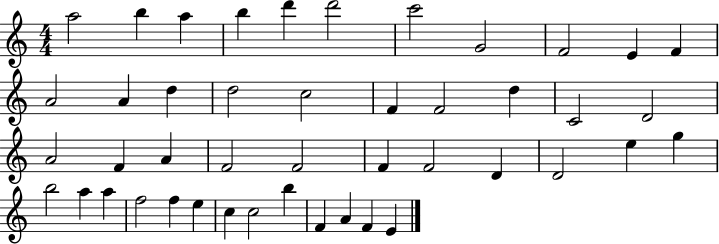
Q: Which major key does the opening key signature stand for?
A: C major